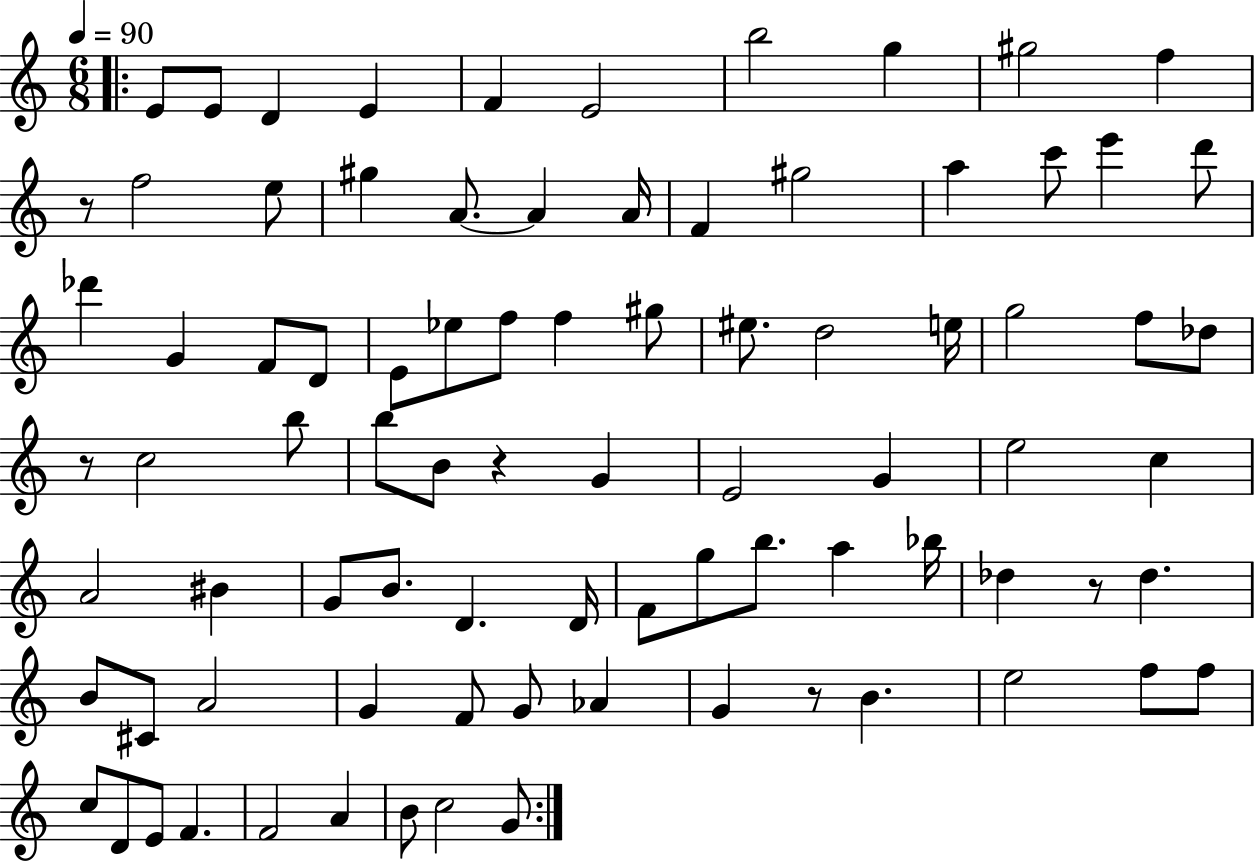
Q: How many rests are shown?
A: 5